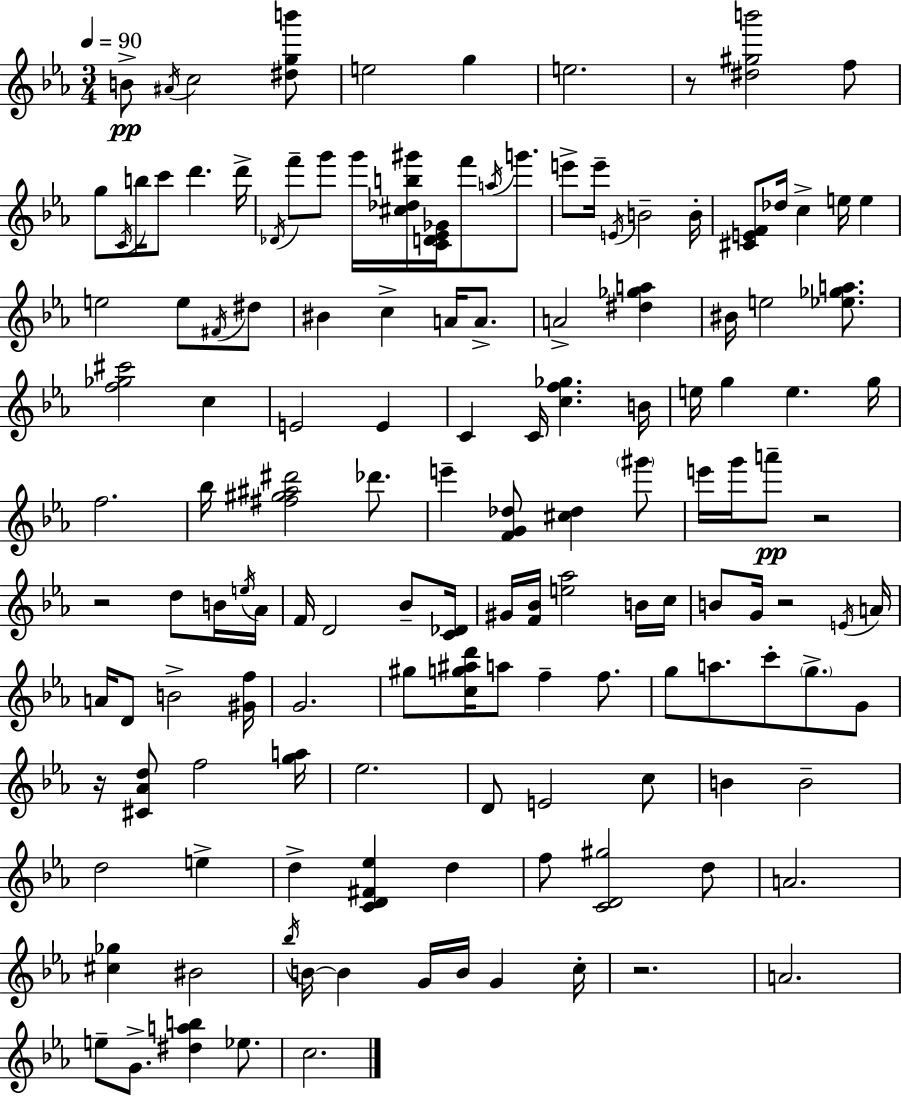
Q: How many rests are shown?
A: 6